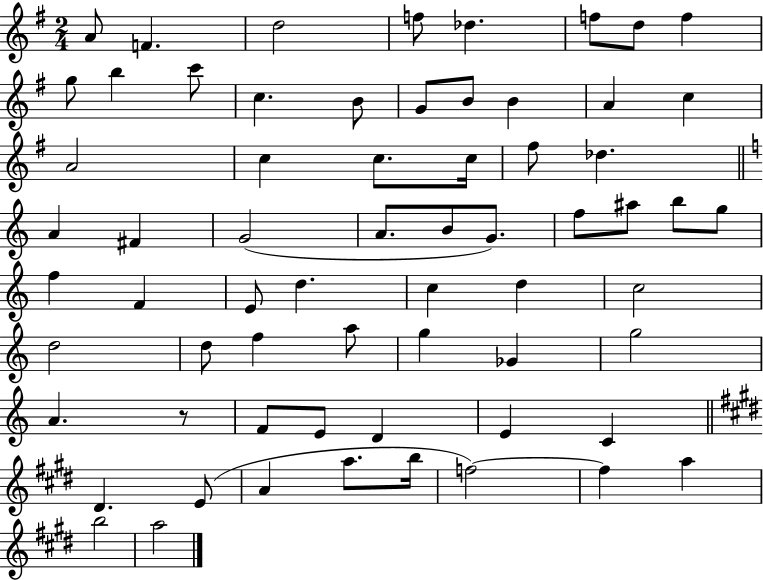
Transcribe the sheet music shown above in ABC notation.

X:1
T:
M:2/4
L:1/8
K:G
A =F3 | d4 | =f _d3 | =f d =f2 |
g b2 c' | c3 B | G B B2 | A2 c2 |
A4 | c2 c3/2 c/2 | f _d3 ||
K:C
A2 ^F2 | (G4 | A3/2 B G3/2) | f ^a b g |
f2 F2 | E d3 | c2 d2 | c4 |
d4 | d f2 a | g2 _G2 | g4 |
A3 z | F E D2 | E2 C2 ||
K:E
D3 (E | A2 a3/2 b/2 | =f4-) | =f2 a2 |
b4 | a4 |]